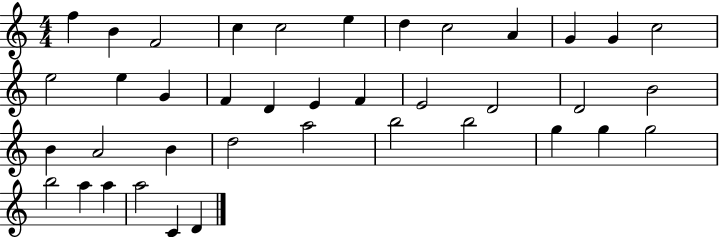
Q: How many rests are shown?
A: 0